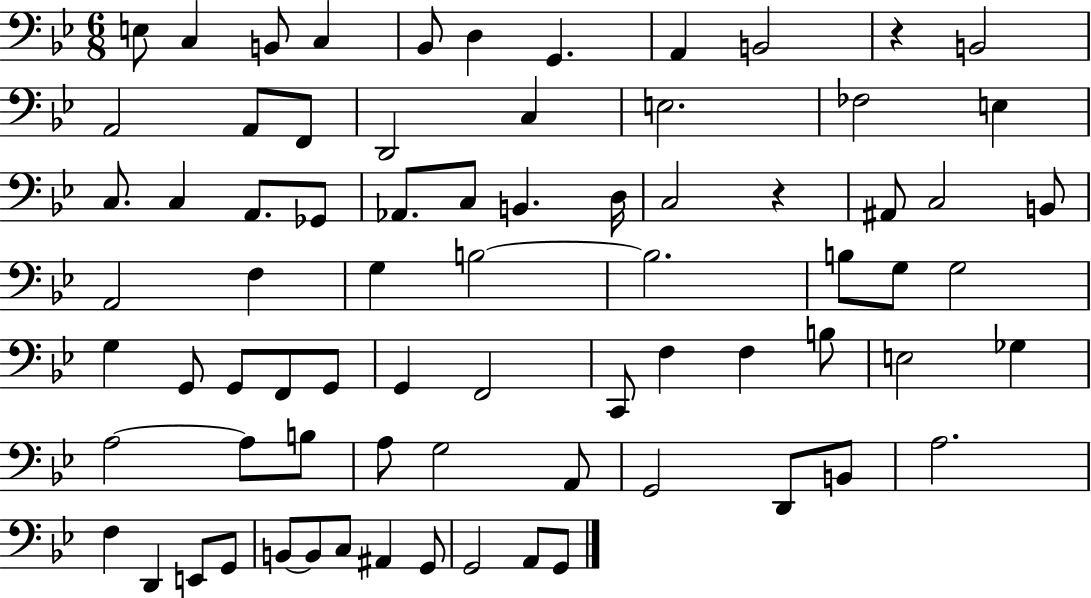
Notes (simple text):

E3/e C3/q B2/e C3/q Bb2/e D3/q G2/q. A2/q B2/h R/q B2/h A2/h A2/e F2/e D2/h C3/q E3/h. Fb3/h E3/q C3/e. C3/q A2/e. Gb2/e Ab2/e. C3/e B2/q. D3/s C3/h R/q A#2/e C3/h B2/e A2/h F3/q G3/q B3/h B3/h. B3/e G3/e G3/h G3/q G2/e G2/e F2/e G2/e G2/q F2/h C2/e F3/q F3/q B3/e E3/h Gb3/q A3/h A3/e B3/e A3/e G3/h A2/e G2/h D2/e B2/e A3/h. F3/q D2/q E2/e G2/e B2/e B2/e C3/e A#2/q G2/e G2/h A2/e G2/e